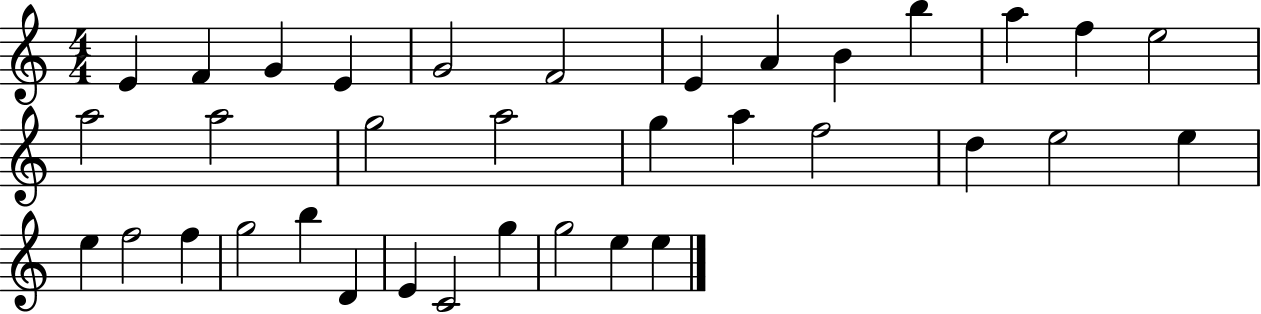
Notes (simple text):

E4/q F4/q G4/q E4/q G4/h F4/h E4/q A4/q B4/q B5/q A5/q F5/q E5/h A5/h A5/h G5/h A5/h G5/q A5/q F5/h D5/q E5/h E5/q E5/q F5/h F5/q G5/h B5/q D4/q E4/q C4/h G5/q G5/h E5/q E5/q